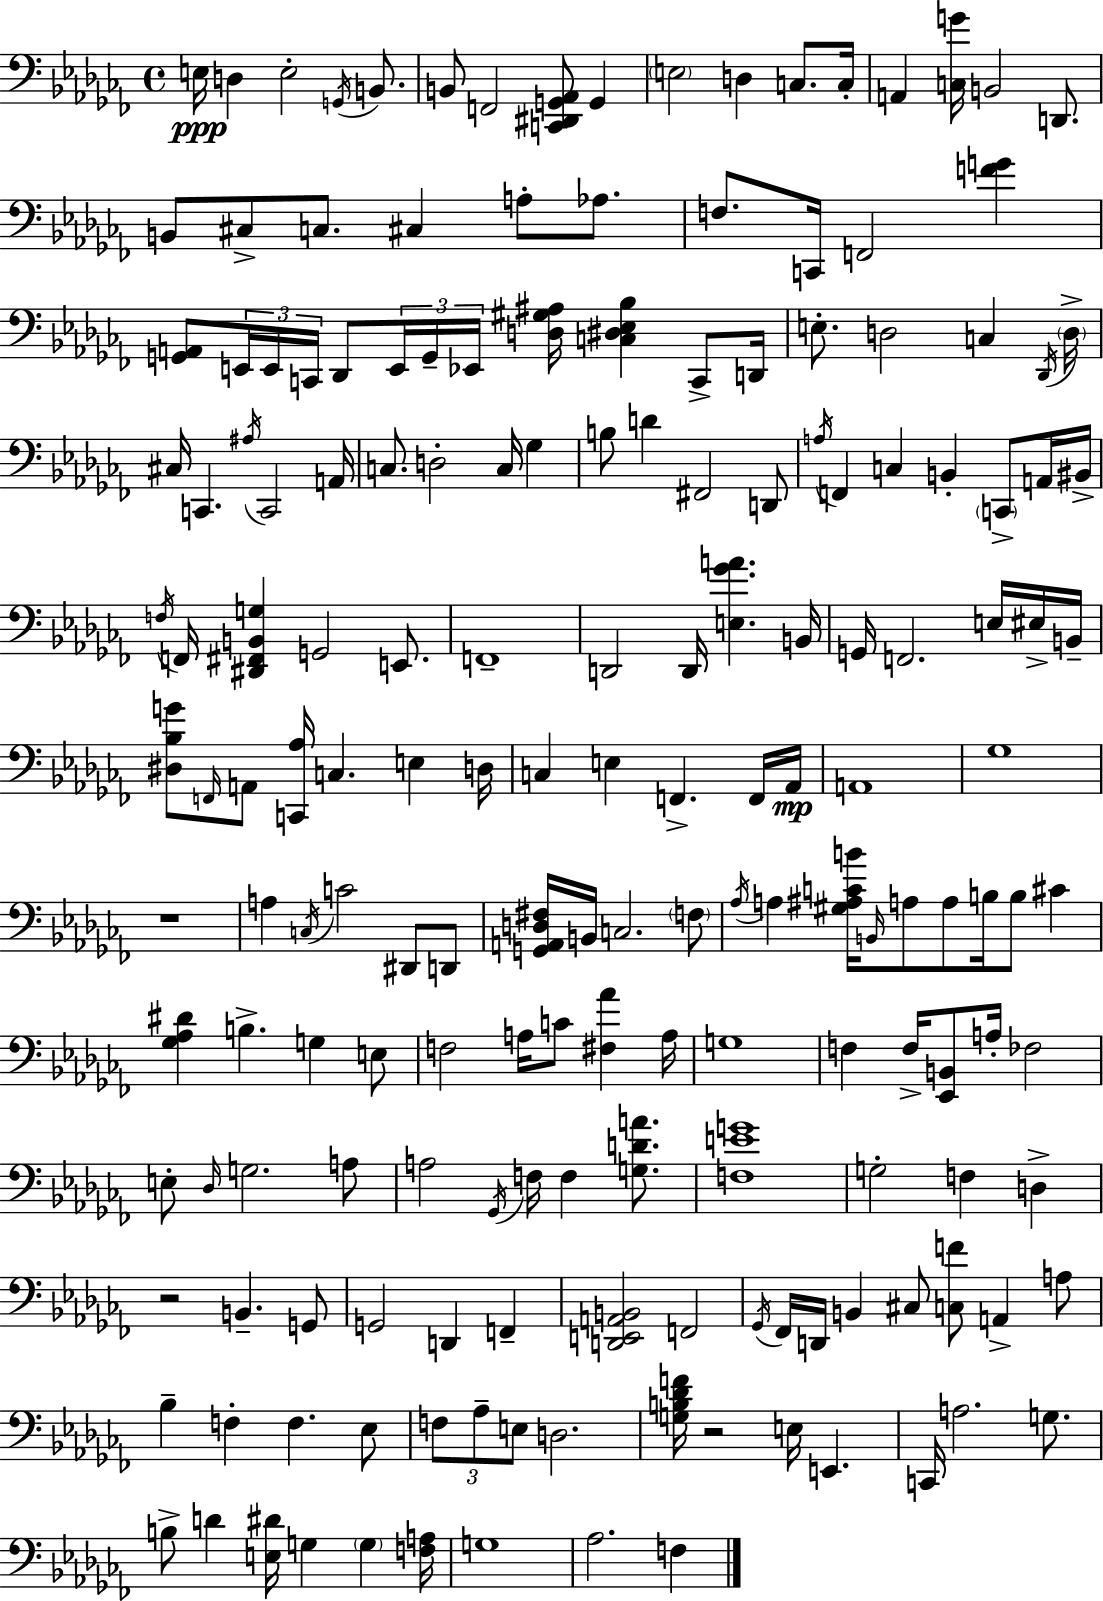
{
  \clef bass
  \time 4/4
  \defaultTimeSignature
  \key aes \minor
  e16\ppp d4 e2-. \acciaccatura { g,16 } b,8. | b,8 f,2 <c, dis, g, aes,>8 g,4 | \parenthesize e2 d4 c8. c16-. | a,4 <c g'>16 b,2 d,8. | \break b,8 cis8-> c8. cis4 a8-. aes8. | f8. c,16 f,2 <f' g'>4 | <g, a,>8 \tuplet 3/2 { e,16 e,16 c,16 } des,8 \tuplet 3/2 { e,16 g,16-- ees,16 } <d gis ais>16 <c dis ees bes>4 c,8-> d,16 | e8.-. d2 c4 \acciaccatura { des,16 } \parenthesize d16-> | \break cis16 c,4. \acciaccatura { ais16 } c,2 a,16 | c8. d2-. c16 ges4 | b8 d'4 fis,2 d,8 | \acciaccatura { a16 } f,4 c4 b,4-. \parenthesize c,8-> a,16 bis,16-> | \break \acciaccatura { f16 } f,16 <dis, fis, b, g>4 g,2 e,8. | f,1-- | d,2 d,16 <e ges' a'>4. b,16 | g,16 f,2. e16 eis16-> b,16-- | \break <dis bes g'>8 \grace { f,16 } a,8 <c, aes>16 c4. e4 d16 | c4 e4 f,4.-> f,16 aes,16\mp | a,1 | ges1 | \break r1 | a4 \acciaccatura { c16 } c'2 dis,8 d,8 | <g, a, d fis>16 b,16 c2. \parenthesize f8 | \acciaccatura { aes16 } a4 <gis ais c' b'>16 \grace { b,16 } a8 a8 b16 b8 cis'4 | \break <ges aes dis'>4 b4.-> g4 e8 | f2 a16 c'8 <fis aes'>4 a16 | g1 | f4 f16-> <ees, b,>8 a16-. fes2 | \break e8-. \grace { des16 } g2. a8 | a2 \acciaccatura { ges,16 } f16 f4 <g d' a'>8. | <f e' g'>1 | g2-. f4 d4-> | \break r2 b,4.-- g,8 | g,2 d,4 f,4-- | <d, e, a, b,>2 f,2 | \acciaccatura { ges,16 } fes,16 d,16 b,4 cis8 <c f'>8 a,4-> a8 | \break bes4-- f4-. f4. ees8 | \tuplet 3/2 { f8 aes8-- e8 } d2. | <g b des' f'>16 r2 e16 e,4. | c,16 a2. g8. | \break b8-> d'4 <e dis'>16 g4 \parenthesize g4 <f a>16 | g1 | aes2. f4 | \bar "|."
}